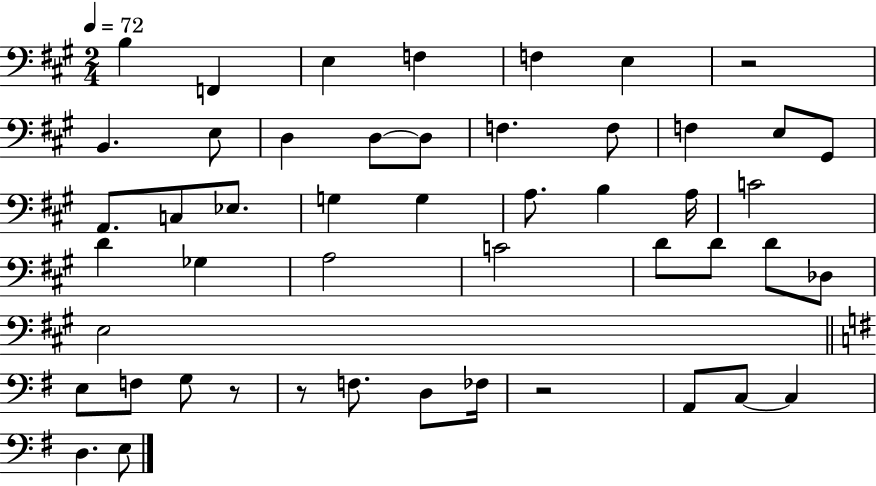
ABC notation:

X:1
T:
M:2/4
L:1/8
Q:1/4=72
K:A clef=bass
B,2 =F,,2 | E,2 =F,2 | =F,2 E,2 | z4 |
B,,3 E, | D,2 D,- D, | =F,3 =F, | =F,2 E, G,, |
A,,3/2 =C, _E,3/2 | =G,2 =G,2 | A,3/2 B,2 A,/2 | =C4 |
D2 _G,2 | A,4 | =C4 | D D D _D, |
E,4 ||
K:Em clef=bass
E, =F, G, z | z =F,3/2 D, _F,/2 | z4 | A,, C,- C,2 |
D,3 E, |]